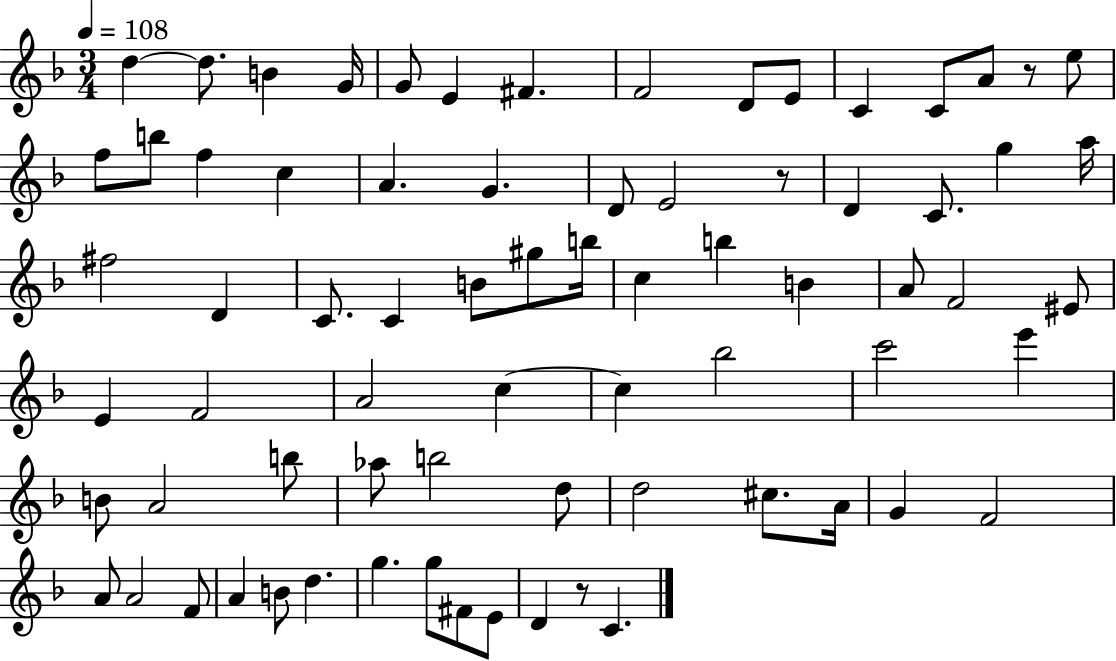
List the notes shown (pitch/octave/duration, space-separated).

D5/q D5/e. B4/q G4/s G4/e E4/q F#4/q. F4/h D4/e E4/e C4/q C4/e A4/e R/e E5/e F5/e B5/e F5/q C5/q A4/q. G4/q. D4/e E4/h R/e D4/q C4/e. G5/q A5/s F#5/h D4/q C4/e. C4/q B4/e G#5/e B5/s C5/q B5/q B4/q A4/e F4/h E#4/e E4/q F4/h A4/h C5/q C5/q Bb5/h C6/h E6/q B4/e A4/h B5/e Ab5/e B5/h D5/e D5/h C#5/e. A4/s G4/q F4/h A4/e A4/h F4/e A4/q B4/e D5/q. G5/q. G5/e F#4/e E4/e D4/q R/e C4/q.